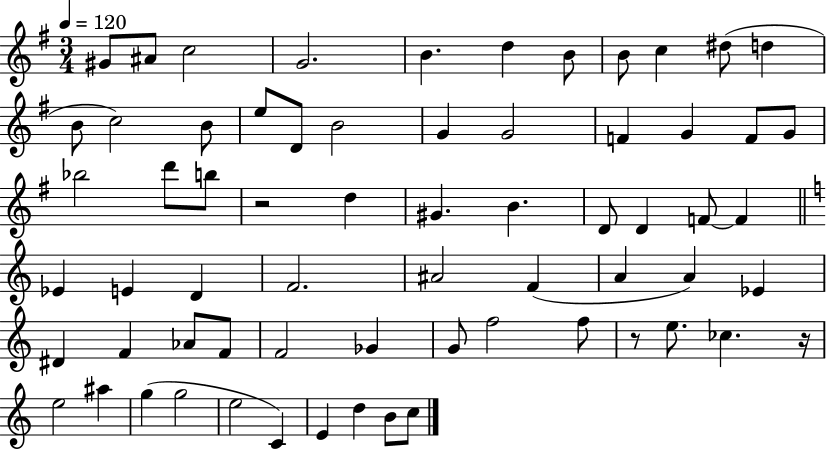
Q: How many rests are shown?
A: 3